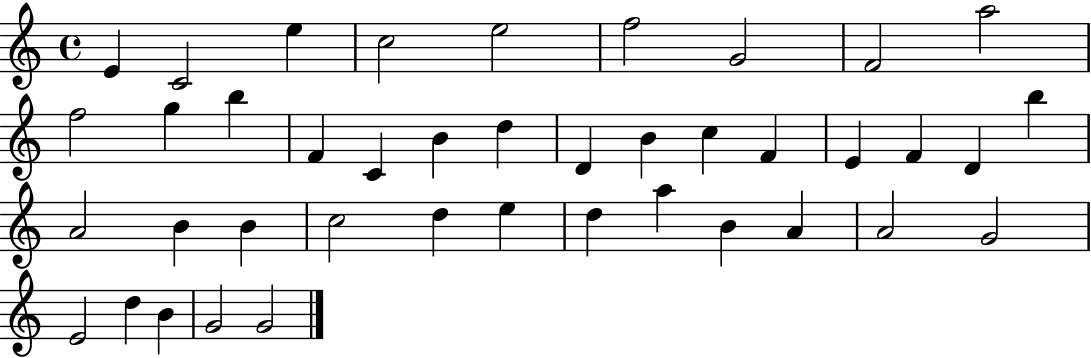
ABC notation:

X:1
T:
M:C
L:1/8
K:C
E2 C4 e2 | c4 e4 | f4 G4 | F4 a4 |
f4 g2 b2 | F2 C2 B2 d2 | D2 B2 c2 F2 | E2 F2 D2 b2 |
A4 B2 B2 | c4 d2 e2 | d2 a2 B2 A2 | A4 G4 |
E4 d2 B2 | G4 G4 |]